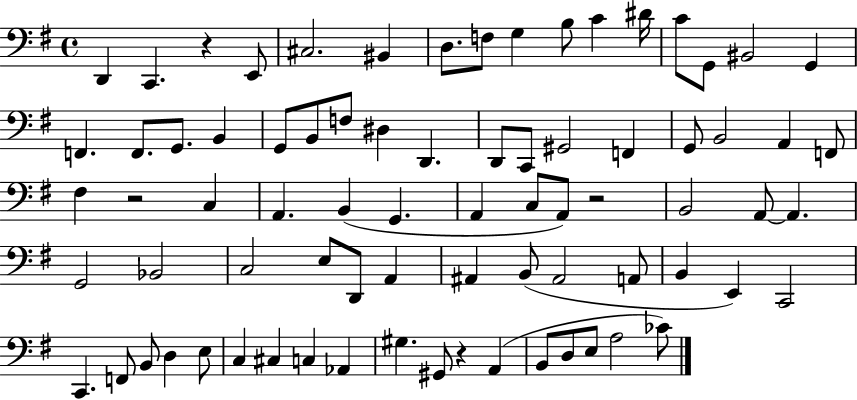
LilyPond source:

{
  \clef bass
  \time 4/4
  \defaultTimeSignature
  \key g \major
  d,4 c,4. r4 e,8 | cis2. bis,4 | d8. f8 g4 b8 c'4 dis'16 | c'8 g,8 bis,2 g,4 | \break f,4. f,8. g,8. b,4 | g,8 b,8 f8 dis4 d,4. | d,8 c,8 gis,2 f,4 | g,8 b,2 a,4 f,8 | \break fis4 r2 c4 | a,4. b,4( g,4. | a,4 c8 a,8) r2 | b,2 a,8~ a,4. | \break g,2 bes,2 | c2 e8 d,8 a,4 | ais,4 b,8( ais,2 a,8 | b,4 e,4) c,2 | \break c,4. f,8 b,8 d4 e8 | c4 cis4 c4 aes,4 | gis4. gis,8 r4 a,4( | b,8 d8 e8 a2 ces'8) | \break \bar "|."
}